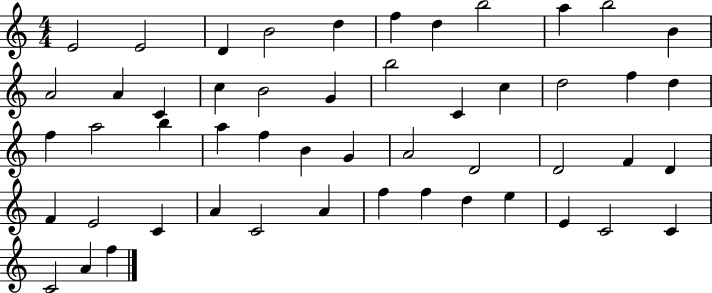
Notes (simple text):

E4/h E4/h D4/q B4/h D5/q F5/q D5/q B5/h A5/q B5/h B4/q A4/h A4/q C4/q C5/q B4/h G4/q B5/h C4/q C5/q D5/h F5/q D5/q F5/q A5/h B5/q A5/q F5/q B4/q G4/q A4/h D4/h D4/h F4/q D4/q F4/q E4/h C4/q A4/q C4/h A4/q F5/q F5/q D5/q E5/q E4/q C4/h C4/q C4/h A4/q F5/q